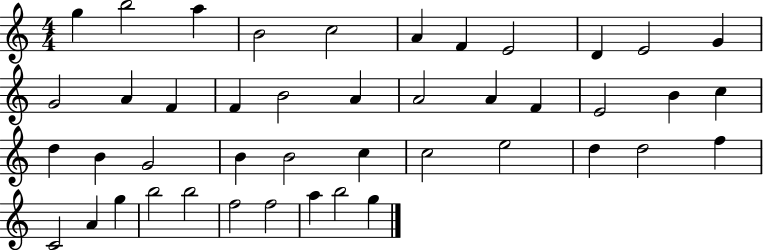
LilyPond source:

{
  \clef treble
  \numericTimeSignature
  \time 4/4
  \key c \major
  g''4 b''2 a''4 | b'2 c''2 | a'4 f'4 e'2 | d'4 e'2 g'4 | \break g'2 a'4 f'4 | f'4 b'2 a'4 | a'2 a'4 f'4 | e'2 b'4 c''4 | \break d''4 b'4 g'2 | b'4 b'2 c''4 | c''2 e''2 | d''4 d''2 f''4 | \break c'2 a'4 g''4 | b''2 b''2 | f''2 f''2 | a''4 b''2 g''4 | \break \bar "|."
}